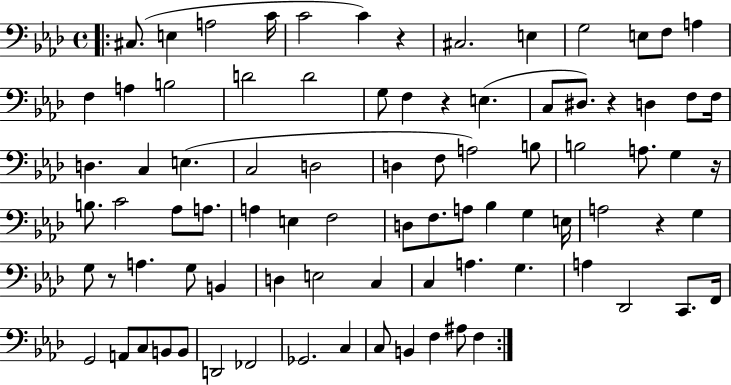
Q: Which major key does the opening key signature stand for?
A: Ab major